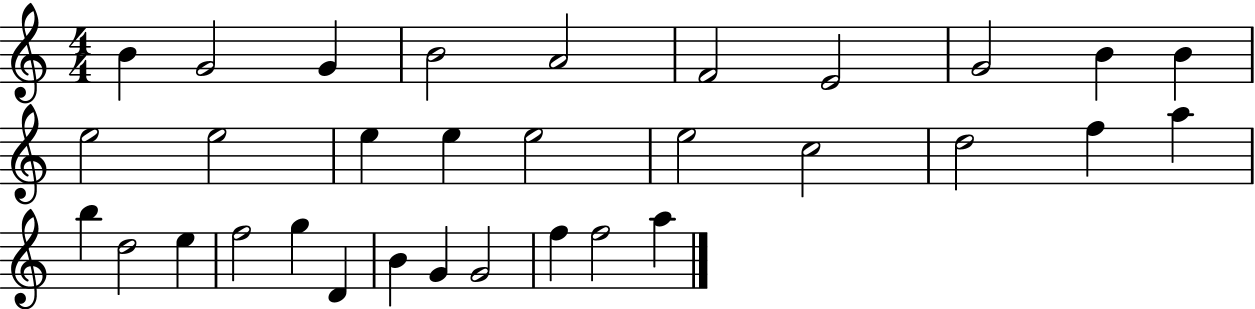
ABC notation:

X:1
T:
M:4/4
L:1/8
K:C
B2 G4 G2 | B4 A4 | F4 E4 | G4 B2 B2 |
e4 e4 | e2 e2 e4 | e4 c4 | d4 f2 a2 |
b2 d4 e2 | f4 g2 D2 | B2 G2 G4 | f2 f4 a2 |]